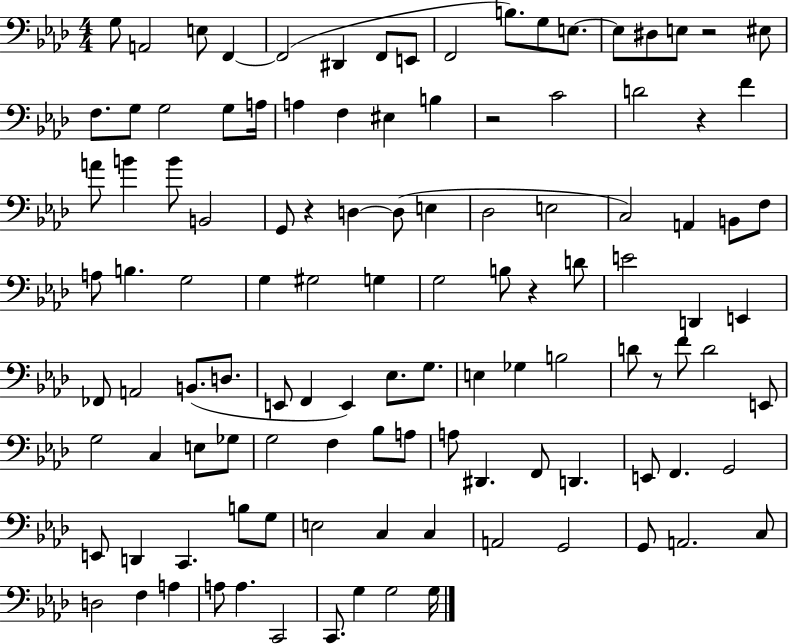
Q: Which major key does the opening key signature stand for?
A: Ab major